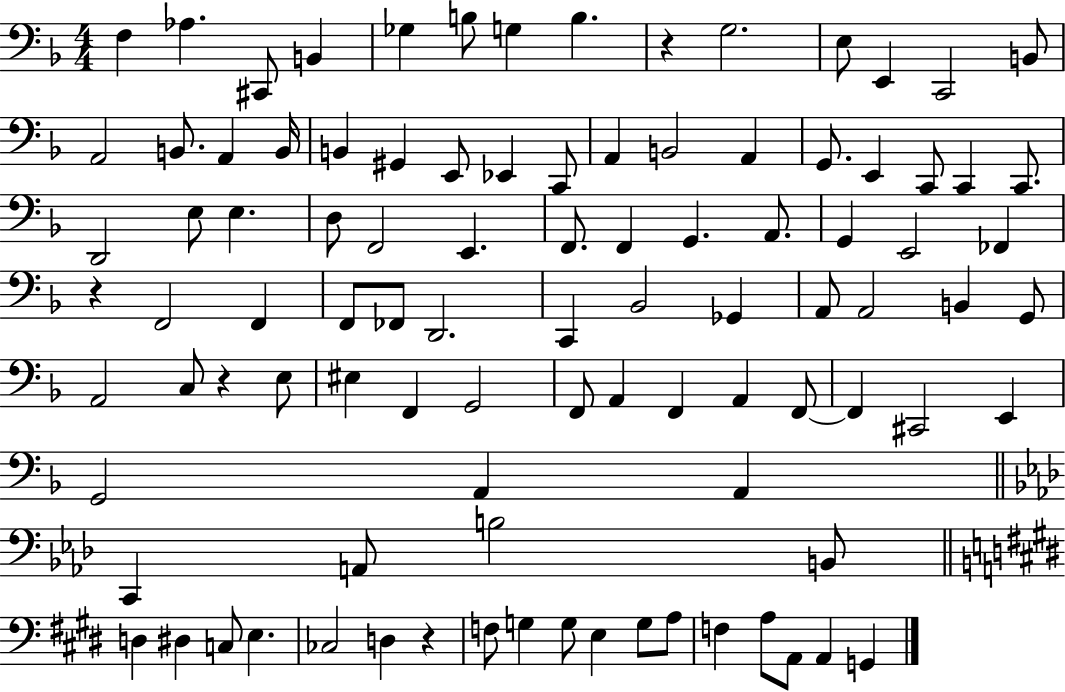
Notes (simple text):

F3/q Ab3/q. C#2/e B2/q Gb3/q B3/e G3/q B3/q. R/q G3/h. E3/e E2/q C2/h B2/e A2/h B2/e. A2/q B2/s B2/q G#2/q E2/e Eb2/q C2/e A2/q B2/h A2/q G2/e. E2/q C2/e C2/q C2/e. D2/h E3/e E3/q. D3/e F2/h E2/q. F2/e. F2/q G2/q. A2/e. G2/q E2/h Fb2/q R/q F2/h F2/q F2/e Fb2/e D2/h. C2/q Bb2/h Gb2/q A2/e A2/h B2/q G2/e A2/h C3/e R/q E3/e E#3/q F2/q G2/h F2/e A2/q F2/q A2/q F2/e F2/q C#2/h E2/q G2/h A2/q A2/q C2/q A2/e B3/h B2/e D3/q D#3/q C3/e E3/q. Cb3/h D3/q R/q F3/e G3/q G3/e E3/q G3/e A3/e F3/q A3/e A2/e A2/q G2/q